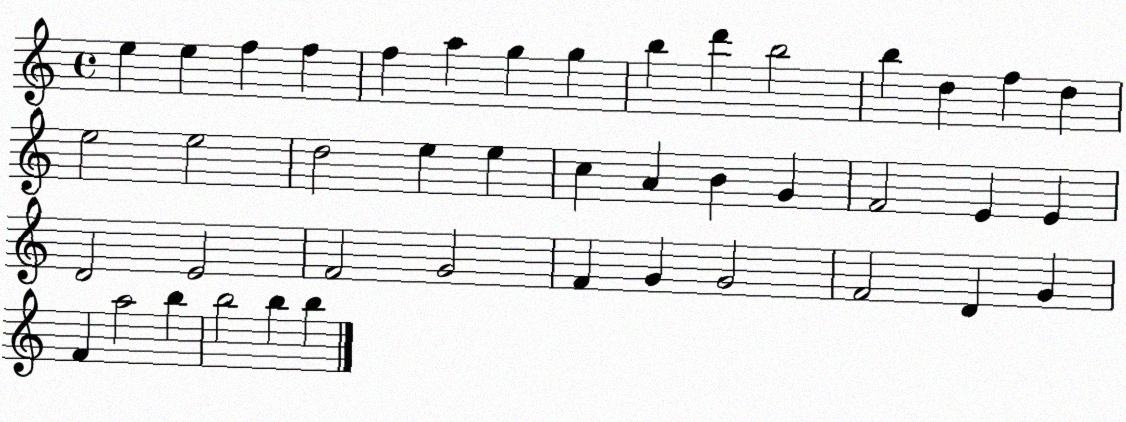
X:1
T:
M:C
L:1/8
K:C
e2 e2 f2 f2 | f2 a2 g2 g2 | b2 d'2 b4 | b2 d2 f2 d2 |
e4 e4 | d4 e2 e2 | c2 A2 B2 G2 | F4 E2 E2 |
D4 E4 | F4 G4 | F2 G2 G4 | F4 D2 G2 |
F2 a4 b2 | b4 b2 b2 |]